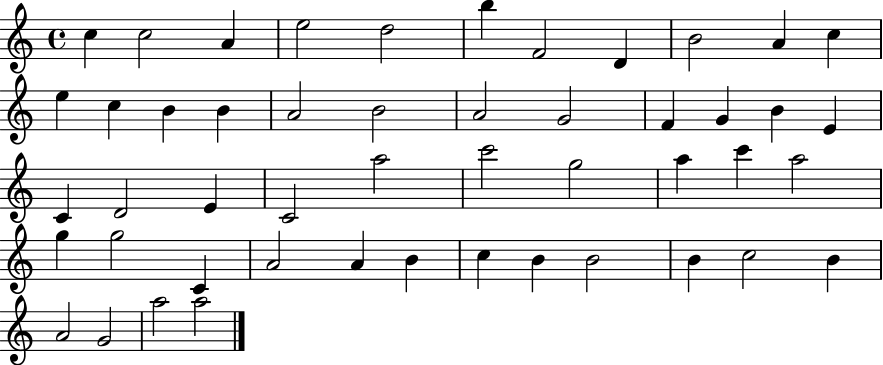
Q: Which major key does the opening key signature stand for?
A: C major